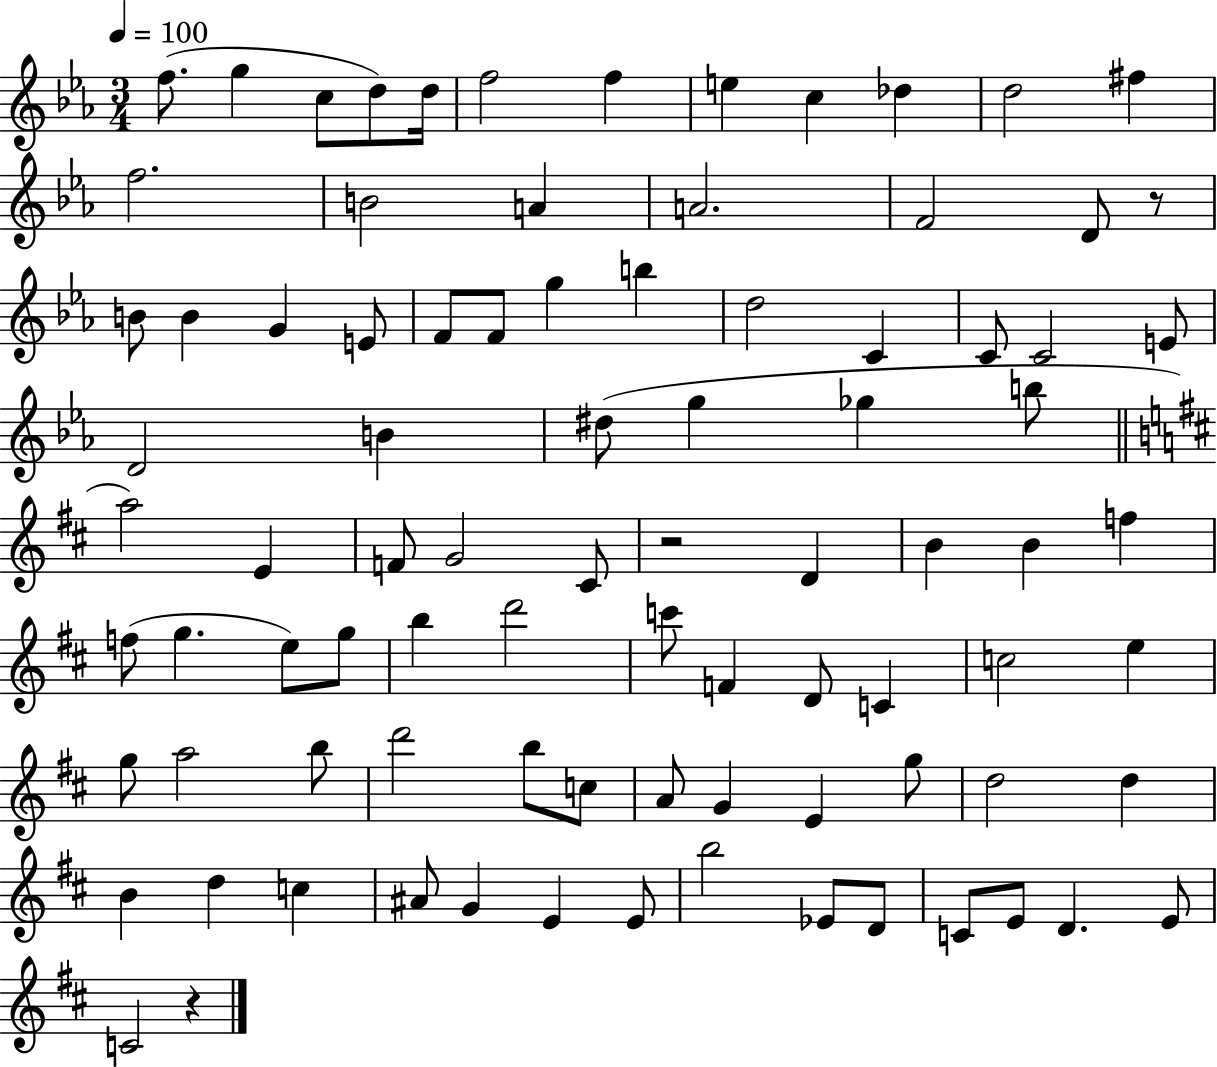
X:1
T:
M:3/4
L:1/8
Q:1/4=100
K:Eb
(f3/2 g2 c d) d/2 | f4 f2 | =e2 c2 _d2 | d4 ^f2 |
f6 | =B4 =A2 | =A6 | F4 D z |
=B =B2 G2 =E | F F g2 =b2 | d4 C2 | C C4 =E |
D4 =B2 | (^d g2 _g2 =b ||
K:D
a4) E2 | =F G4 C | z4 D2 | B2 B2 =f2 |
(=f g3 e) g | b2 d'4 | =c' =F2 D =C2 | =c4 e2 |
g a4 b | d'4 b =c | A G2 E2 g | d4 d2 |
B2 d2 =c2 | ^A G2 E2 E | b4 _E D | =C E D3 E |
=C4 z2 |]